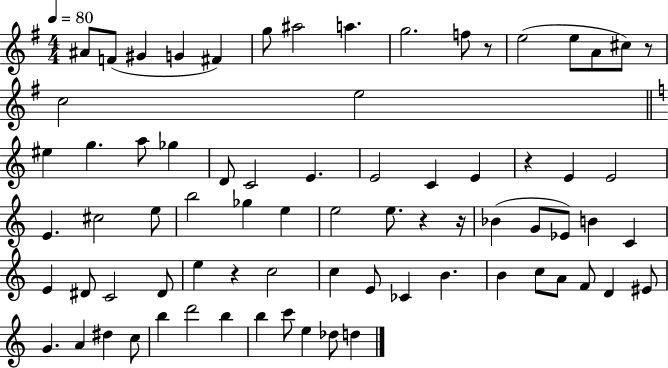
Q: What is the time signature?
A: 4/4